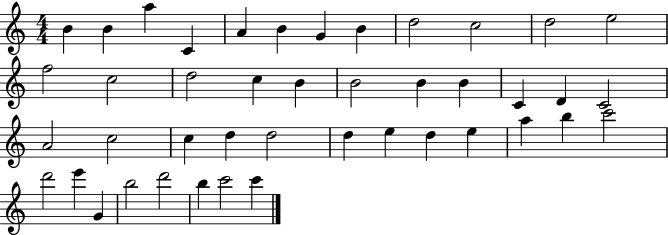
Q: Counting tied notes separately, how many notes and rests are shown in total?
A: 43